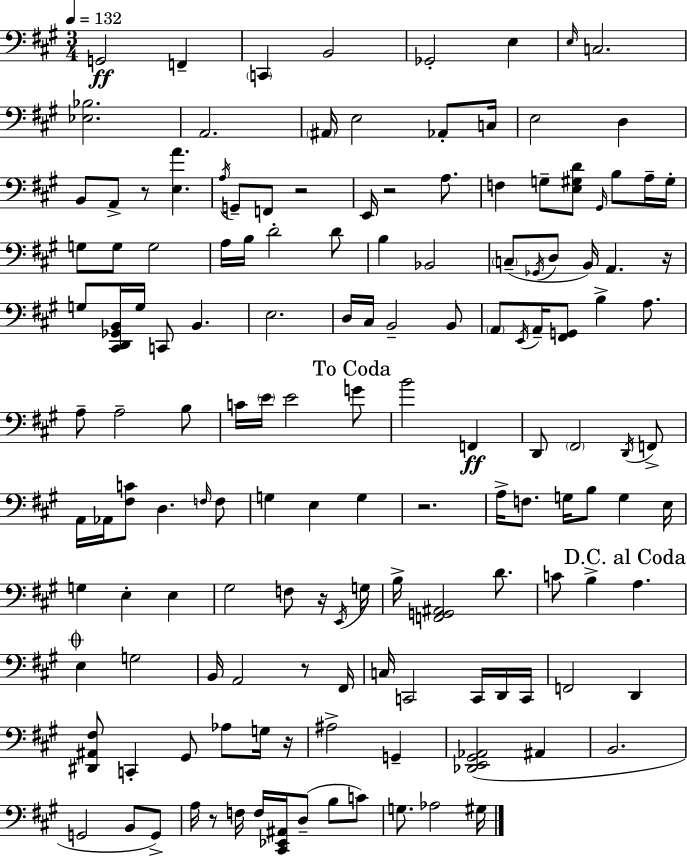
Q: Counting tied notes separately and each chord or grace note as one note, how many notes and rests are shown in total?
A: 146